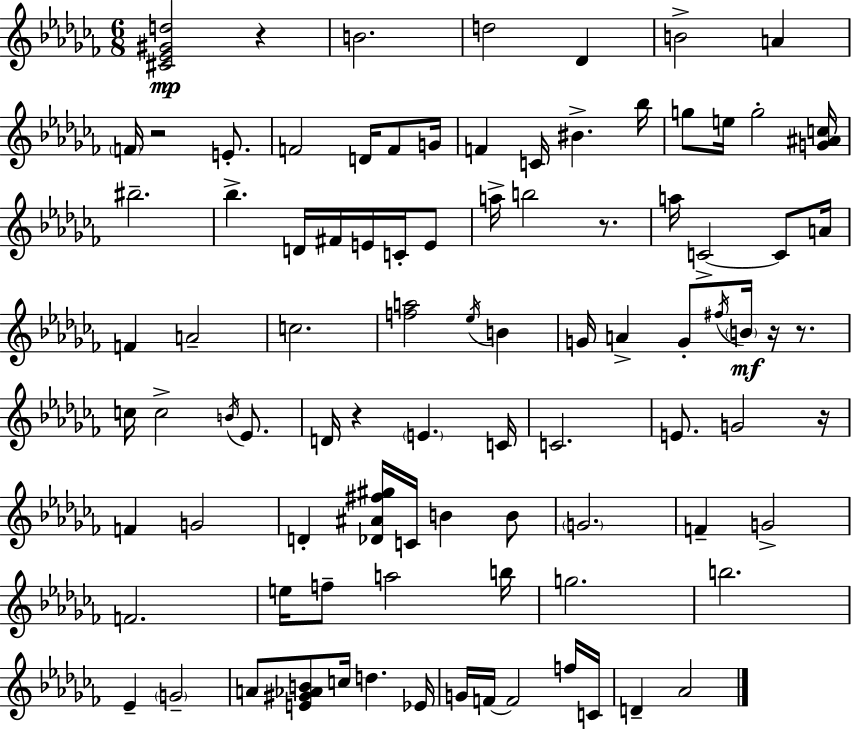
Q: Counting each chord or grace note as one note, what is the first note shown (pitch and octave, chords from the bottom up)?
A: [C#4,Eb4,G#4,D5]